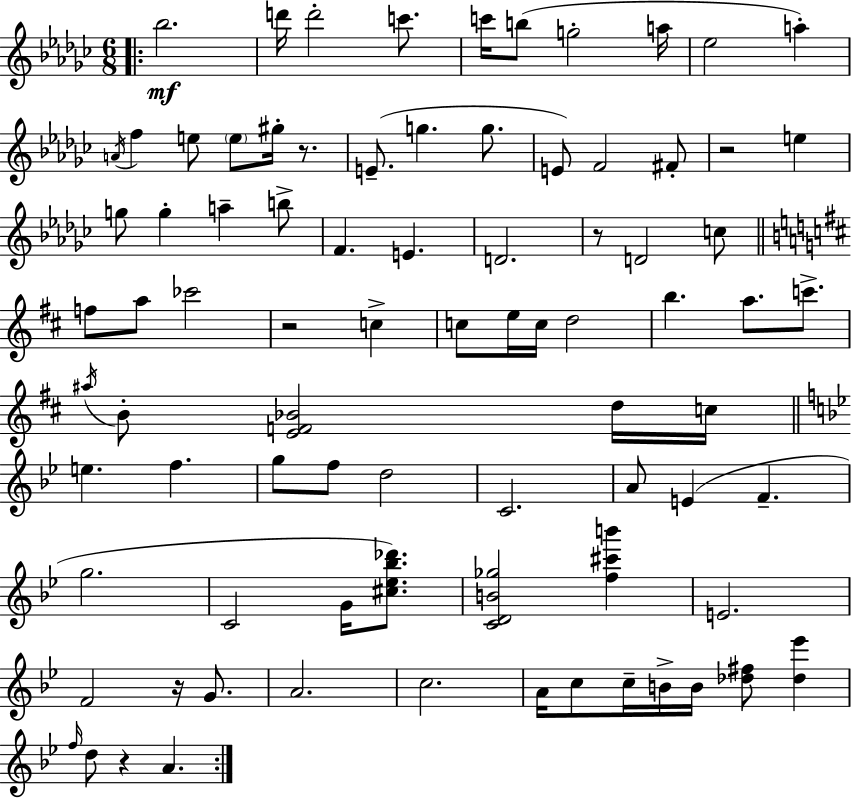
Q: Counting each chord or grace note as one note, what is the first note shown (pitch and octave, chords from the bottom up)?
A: Bb5